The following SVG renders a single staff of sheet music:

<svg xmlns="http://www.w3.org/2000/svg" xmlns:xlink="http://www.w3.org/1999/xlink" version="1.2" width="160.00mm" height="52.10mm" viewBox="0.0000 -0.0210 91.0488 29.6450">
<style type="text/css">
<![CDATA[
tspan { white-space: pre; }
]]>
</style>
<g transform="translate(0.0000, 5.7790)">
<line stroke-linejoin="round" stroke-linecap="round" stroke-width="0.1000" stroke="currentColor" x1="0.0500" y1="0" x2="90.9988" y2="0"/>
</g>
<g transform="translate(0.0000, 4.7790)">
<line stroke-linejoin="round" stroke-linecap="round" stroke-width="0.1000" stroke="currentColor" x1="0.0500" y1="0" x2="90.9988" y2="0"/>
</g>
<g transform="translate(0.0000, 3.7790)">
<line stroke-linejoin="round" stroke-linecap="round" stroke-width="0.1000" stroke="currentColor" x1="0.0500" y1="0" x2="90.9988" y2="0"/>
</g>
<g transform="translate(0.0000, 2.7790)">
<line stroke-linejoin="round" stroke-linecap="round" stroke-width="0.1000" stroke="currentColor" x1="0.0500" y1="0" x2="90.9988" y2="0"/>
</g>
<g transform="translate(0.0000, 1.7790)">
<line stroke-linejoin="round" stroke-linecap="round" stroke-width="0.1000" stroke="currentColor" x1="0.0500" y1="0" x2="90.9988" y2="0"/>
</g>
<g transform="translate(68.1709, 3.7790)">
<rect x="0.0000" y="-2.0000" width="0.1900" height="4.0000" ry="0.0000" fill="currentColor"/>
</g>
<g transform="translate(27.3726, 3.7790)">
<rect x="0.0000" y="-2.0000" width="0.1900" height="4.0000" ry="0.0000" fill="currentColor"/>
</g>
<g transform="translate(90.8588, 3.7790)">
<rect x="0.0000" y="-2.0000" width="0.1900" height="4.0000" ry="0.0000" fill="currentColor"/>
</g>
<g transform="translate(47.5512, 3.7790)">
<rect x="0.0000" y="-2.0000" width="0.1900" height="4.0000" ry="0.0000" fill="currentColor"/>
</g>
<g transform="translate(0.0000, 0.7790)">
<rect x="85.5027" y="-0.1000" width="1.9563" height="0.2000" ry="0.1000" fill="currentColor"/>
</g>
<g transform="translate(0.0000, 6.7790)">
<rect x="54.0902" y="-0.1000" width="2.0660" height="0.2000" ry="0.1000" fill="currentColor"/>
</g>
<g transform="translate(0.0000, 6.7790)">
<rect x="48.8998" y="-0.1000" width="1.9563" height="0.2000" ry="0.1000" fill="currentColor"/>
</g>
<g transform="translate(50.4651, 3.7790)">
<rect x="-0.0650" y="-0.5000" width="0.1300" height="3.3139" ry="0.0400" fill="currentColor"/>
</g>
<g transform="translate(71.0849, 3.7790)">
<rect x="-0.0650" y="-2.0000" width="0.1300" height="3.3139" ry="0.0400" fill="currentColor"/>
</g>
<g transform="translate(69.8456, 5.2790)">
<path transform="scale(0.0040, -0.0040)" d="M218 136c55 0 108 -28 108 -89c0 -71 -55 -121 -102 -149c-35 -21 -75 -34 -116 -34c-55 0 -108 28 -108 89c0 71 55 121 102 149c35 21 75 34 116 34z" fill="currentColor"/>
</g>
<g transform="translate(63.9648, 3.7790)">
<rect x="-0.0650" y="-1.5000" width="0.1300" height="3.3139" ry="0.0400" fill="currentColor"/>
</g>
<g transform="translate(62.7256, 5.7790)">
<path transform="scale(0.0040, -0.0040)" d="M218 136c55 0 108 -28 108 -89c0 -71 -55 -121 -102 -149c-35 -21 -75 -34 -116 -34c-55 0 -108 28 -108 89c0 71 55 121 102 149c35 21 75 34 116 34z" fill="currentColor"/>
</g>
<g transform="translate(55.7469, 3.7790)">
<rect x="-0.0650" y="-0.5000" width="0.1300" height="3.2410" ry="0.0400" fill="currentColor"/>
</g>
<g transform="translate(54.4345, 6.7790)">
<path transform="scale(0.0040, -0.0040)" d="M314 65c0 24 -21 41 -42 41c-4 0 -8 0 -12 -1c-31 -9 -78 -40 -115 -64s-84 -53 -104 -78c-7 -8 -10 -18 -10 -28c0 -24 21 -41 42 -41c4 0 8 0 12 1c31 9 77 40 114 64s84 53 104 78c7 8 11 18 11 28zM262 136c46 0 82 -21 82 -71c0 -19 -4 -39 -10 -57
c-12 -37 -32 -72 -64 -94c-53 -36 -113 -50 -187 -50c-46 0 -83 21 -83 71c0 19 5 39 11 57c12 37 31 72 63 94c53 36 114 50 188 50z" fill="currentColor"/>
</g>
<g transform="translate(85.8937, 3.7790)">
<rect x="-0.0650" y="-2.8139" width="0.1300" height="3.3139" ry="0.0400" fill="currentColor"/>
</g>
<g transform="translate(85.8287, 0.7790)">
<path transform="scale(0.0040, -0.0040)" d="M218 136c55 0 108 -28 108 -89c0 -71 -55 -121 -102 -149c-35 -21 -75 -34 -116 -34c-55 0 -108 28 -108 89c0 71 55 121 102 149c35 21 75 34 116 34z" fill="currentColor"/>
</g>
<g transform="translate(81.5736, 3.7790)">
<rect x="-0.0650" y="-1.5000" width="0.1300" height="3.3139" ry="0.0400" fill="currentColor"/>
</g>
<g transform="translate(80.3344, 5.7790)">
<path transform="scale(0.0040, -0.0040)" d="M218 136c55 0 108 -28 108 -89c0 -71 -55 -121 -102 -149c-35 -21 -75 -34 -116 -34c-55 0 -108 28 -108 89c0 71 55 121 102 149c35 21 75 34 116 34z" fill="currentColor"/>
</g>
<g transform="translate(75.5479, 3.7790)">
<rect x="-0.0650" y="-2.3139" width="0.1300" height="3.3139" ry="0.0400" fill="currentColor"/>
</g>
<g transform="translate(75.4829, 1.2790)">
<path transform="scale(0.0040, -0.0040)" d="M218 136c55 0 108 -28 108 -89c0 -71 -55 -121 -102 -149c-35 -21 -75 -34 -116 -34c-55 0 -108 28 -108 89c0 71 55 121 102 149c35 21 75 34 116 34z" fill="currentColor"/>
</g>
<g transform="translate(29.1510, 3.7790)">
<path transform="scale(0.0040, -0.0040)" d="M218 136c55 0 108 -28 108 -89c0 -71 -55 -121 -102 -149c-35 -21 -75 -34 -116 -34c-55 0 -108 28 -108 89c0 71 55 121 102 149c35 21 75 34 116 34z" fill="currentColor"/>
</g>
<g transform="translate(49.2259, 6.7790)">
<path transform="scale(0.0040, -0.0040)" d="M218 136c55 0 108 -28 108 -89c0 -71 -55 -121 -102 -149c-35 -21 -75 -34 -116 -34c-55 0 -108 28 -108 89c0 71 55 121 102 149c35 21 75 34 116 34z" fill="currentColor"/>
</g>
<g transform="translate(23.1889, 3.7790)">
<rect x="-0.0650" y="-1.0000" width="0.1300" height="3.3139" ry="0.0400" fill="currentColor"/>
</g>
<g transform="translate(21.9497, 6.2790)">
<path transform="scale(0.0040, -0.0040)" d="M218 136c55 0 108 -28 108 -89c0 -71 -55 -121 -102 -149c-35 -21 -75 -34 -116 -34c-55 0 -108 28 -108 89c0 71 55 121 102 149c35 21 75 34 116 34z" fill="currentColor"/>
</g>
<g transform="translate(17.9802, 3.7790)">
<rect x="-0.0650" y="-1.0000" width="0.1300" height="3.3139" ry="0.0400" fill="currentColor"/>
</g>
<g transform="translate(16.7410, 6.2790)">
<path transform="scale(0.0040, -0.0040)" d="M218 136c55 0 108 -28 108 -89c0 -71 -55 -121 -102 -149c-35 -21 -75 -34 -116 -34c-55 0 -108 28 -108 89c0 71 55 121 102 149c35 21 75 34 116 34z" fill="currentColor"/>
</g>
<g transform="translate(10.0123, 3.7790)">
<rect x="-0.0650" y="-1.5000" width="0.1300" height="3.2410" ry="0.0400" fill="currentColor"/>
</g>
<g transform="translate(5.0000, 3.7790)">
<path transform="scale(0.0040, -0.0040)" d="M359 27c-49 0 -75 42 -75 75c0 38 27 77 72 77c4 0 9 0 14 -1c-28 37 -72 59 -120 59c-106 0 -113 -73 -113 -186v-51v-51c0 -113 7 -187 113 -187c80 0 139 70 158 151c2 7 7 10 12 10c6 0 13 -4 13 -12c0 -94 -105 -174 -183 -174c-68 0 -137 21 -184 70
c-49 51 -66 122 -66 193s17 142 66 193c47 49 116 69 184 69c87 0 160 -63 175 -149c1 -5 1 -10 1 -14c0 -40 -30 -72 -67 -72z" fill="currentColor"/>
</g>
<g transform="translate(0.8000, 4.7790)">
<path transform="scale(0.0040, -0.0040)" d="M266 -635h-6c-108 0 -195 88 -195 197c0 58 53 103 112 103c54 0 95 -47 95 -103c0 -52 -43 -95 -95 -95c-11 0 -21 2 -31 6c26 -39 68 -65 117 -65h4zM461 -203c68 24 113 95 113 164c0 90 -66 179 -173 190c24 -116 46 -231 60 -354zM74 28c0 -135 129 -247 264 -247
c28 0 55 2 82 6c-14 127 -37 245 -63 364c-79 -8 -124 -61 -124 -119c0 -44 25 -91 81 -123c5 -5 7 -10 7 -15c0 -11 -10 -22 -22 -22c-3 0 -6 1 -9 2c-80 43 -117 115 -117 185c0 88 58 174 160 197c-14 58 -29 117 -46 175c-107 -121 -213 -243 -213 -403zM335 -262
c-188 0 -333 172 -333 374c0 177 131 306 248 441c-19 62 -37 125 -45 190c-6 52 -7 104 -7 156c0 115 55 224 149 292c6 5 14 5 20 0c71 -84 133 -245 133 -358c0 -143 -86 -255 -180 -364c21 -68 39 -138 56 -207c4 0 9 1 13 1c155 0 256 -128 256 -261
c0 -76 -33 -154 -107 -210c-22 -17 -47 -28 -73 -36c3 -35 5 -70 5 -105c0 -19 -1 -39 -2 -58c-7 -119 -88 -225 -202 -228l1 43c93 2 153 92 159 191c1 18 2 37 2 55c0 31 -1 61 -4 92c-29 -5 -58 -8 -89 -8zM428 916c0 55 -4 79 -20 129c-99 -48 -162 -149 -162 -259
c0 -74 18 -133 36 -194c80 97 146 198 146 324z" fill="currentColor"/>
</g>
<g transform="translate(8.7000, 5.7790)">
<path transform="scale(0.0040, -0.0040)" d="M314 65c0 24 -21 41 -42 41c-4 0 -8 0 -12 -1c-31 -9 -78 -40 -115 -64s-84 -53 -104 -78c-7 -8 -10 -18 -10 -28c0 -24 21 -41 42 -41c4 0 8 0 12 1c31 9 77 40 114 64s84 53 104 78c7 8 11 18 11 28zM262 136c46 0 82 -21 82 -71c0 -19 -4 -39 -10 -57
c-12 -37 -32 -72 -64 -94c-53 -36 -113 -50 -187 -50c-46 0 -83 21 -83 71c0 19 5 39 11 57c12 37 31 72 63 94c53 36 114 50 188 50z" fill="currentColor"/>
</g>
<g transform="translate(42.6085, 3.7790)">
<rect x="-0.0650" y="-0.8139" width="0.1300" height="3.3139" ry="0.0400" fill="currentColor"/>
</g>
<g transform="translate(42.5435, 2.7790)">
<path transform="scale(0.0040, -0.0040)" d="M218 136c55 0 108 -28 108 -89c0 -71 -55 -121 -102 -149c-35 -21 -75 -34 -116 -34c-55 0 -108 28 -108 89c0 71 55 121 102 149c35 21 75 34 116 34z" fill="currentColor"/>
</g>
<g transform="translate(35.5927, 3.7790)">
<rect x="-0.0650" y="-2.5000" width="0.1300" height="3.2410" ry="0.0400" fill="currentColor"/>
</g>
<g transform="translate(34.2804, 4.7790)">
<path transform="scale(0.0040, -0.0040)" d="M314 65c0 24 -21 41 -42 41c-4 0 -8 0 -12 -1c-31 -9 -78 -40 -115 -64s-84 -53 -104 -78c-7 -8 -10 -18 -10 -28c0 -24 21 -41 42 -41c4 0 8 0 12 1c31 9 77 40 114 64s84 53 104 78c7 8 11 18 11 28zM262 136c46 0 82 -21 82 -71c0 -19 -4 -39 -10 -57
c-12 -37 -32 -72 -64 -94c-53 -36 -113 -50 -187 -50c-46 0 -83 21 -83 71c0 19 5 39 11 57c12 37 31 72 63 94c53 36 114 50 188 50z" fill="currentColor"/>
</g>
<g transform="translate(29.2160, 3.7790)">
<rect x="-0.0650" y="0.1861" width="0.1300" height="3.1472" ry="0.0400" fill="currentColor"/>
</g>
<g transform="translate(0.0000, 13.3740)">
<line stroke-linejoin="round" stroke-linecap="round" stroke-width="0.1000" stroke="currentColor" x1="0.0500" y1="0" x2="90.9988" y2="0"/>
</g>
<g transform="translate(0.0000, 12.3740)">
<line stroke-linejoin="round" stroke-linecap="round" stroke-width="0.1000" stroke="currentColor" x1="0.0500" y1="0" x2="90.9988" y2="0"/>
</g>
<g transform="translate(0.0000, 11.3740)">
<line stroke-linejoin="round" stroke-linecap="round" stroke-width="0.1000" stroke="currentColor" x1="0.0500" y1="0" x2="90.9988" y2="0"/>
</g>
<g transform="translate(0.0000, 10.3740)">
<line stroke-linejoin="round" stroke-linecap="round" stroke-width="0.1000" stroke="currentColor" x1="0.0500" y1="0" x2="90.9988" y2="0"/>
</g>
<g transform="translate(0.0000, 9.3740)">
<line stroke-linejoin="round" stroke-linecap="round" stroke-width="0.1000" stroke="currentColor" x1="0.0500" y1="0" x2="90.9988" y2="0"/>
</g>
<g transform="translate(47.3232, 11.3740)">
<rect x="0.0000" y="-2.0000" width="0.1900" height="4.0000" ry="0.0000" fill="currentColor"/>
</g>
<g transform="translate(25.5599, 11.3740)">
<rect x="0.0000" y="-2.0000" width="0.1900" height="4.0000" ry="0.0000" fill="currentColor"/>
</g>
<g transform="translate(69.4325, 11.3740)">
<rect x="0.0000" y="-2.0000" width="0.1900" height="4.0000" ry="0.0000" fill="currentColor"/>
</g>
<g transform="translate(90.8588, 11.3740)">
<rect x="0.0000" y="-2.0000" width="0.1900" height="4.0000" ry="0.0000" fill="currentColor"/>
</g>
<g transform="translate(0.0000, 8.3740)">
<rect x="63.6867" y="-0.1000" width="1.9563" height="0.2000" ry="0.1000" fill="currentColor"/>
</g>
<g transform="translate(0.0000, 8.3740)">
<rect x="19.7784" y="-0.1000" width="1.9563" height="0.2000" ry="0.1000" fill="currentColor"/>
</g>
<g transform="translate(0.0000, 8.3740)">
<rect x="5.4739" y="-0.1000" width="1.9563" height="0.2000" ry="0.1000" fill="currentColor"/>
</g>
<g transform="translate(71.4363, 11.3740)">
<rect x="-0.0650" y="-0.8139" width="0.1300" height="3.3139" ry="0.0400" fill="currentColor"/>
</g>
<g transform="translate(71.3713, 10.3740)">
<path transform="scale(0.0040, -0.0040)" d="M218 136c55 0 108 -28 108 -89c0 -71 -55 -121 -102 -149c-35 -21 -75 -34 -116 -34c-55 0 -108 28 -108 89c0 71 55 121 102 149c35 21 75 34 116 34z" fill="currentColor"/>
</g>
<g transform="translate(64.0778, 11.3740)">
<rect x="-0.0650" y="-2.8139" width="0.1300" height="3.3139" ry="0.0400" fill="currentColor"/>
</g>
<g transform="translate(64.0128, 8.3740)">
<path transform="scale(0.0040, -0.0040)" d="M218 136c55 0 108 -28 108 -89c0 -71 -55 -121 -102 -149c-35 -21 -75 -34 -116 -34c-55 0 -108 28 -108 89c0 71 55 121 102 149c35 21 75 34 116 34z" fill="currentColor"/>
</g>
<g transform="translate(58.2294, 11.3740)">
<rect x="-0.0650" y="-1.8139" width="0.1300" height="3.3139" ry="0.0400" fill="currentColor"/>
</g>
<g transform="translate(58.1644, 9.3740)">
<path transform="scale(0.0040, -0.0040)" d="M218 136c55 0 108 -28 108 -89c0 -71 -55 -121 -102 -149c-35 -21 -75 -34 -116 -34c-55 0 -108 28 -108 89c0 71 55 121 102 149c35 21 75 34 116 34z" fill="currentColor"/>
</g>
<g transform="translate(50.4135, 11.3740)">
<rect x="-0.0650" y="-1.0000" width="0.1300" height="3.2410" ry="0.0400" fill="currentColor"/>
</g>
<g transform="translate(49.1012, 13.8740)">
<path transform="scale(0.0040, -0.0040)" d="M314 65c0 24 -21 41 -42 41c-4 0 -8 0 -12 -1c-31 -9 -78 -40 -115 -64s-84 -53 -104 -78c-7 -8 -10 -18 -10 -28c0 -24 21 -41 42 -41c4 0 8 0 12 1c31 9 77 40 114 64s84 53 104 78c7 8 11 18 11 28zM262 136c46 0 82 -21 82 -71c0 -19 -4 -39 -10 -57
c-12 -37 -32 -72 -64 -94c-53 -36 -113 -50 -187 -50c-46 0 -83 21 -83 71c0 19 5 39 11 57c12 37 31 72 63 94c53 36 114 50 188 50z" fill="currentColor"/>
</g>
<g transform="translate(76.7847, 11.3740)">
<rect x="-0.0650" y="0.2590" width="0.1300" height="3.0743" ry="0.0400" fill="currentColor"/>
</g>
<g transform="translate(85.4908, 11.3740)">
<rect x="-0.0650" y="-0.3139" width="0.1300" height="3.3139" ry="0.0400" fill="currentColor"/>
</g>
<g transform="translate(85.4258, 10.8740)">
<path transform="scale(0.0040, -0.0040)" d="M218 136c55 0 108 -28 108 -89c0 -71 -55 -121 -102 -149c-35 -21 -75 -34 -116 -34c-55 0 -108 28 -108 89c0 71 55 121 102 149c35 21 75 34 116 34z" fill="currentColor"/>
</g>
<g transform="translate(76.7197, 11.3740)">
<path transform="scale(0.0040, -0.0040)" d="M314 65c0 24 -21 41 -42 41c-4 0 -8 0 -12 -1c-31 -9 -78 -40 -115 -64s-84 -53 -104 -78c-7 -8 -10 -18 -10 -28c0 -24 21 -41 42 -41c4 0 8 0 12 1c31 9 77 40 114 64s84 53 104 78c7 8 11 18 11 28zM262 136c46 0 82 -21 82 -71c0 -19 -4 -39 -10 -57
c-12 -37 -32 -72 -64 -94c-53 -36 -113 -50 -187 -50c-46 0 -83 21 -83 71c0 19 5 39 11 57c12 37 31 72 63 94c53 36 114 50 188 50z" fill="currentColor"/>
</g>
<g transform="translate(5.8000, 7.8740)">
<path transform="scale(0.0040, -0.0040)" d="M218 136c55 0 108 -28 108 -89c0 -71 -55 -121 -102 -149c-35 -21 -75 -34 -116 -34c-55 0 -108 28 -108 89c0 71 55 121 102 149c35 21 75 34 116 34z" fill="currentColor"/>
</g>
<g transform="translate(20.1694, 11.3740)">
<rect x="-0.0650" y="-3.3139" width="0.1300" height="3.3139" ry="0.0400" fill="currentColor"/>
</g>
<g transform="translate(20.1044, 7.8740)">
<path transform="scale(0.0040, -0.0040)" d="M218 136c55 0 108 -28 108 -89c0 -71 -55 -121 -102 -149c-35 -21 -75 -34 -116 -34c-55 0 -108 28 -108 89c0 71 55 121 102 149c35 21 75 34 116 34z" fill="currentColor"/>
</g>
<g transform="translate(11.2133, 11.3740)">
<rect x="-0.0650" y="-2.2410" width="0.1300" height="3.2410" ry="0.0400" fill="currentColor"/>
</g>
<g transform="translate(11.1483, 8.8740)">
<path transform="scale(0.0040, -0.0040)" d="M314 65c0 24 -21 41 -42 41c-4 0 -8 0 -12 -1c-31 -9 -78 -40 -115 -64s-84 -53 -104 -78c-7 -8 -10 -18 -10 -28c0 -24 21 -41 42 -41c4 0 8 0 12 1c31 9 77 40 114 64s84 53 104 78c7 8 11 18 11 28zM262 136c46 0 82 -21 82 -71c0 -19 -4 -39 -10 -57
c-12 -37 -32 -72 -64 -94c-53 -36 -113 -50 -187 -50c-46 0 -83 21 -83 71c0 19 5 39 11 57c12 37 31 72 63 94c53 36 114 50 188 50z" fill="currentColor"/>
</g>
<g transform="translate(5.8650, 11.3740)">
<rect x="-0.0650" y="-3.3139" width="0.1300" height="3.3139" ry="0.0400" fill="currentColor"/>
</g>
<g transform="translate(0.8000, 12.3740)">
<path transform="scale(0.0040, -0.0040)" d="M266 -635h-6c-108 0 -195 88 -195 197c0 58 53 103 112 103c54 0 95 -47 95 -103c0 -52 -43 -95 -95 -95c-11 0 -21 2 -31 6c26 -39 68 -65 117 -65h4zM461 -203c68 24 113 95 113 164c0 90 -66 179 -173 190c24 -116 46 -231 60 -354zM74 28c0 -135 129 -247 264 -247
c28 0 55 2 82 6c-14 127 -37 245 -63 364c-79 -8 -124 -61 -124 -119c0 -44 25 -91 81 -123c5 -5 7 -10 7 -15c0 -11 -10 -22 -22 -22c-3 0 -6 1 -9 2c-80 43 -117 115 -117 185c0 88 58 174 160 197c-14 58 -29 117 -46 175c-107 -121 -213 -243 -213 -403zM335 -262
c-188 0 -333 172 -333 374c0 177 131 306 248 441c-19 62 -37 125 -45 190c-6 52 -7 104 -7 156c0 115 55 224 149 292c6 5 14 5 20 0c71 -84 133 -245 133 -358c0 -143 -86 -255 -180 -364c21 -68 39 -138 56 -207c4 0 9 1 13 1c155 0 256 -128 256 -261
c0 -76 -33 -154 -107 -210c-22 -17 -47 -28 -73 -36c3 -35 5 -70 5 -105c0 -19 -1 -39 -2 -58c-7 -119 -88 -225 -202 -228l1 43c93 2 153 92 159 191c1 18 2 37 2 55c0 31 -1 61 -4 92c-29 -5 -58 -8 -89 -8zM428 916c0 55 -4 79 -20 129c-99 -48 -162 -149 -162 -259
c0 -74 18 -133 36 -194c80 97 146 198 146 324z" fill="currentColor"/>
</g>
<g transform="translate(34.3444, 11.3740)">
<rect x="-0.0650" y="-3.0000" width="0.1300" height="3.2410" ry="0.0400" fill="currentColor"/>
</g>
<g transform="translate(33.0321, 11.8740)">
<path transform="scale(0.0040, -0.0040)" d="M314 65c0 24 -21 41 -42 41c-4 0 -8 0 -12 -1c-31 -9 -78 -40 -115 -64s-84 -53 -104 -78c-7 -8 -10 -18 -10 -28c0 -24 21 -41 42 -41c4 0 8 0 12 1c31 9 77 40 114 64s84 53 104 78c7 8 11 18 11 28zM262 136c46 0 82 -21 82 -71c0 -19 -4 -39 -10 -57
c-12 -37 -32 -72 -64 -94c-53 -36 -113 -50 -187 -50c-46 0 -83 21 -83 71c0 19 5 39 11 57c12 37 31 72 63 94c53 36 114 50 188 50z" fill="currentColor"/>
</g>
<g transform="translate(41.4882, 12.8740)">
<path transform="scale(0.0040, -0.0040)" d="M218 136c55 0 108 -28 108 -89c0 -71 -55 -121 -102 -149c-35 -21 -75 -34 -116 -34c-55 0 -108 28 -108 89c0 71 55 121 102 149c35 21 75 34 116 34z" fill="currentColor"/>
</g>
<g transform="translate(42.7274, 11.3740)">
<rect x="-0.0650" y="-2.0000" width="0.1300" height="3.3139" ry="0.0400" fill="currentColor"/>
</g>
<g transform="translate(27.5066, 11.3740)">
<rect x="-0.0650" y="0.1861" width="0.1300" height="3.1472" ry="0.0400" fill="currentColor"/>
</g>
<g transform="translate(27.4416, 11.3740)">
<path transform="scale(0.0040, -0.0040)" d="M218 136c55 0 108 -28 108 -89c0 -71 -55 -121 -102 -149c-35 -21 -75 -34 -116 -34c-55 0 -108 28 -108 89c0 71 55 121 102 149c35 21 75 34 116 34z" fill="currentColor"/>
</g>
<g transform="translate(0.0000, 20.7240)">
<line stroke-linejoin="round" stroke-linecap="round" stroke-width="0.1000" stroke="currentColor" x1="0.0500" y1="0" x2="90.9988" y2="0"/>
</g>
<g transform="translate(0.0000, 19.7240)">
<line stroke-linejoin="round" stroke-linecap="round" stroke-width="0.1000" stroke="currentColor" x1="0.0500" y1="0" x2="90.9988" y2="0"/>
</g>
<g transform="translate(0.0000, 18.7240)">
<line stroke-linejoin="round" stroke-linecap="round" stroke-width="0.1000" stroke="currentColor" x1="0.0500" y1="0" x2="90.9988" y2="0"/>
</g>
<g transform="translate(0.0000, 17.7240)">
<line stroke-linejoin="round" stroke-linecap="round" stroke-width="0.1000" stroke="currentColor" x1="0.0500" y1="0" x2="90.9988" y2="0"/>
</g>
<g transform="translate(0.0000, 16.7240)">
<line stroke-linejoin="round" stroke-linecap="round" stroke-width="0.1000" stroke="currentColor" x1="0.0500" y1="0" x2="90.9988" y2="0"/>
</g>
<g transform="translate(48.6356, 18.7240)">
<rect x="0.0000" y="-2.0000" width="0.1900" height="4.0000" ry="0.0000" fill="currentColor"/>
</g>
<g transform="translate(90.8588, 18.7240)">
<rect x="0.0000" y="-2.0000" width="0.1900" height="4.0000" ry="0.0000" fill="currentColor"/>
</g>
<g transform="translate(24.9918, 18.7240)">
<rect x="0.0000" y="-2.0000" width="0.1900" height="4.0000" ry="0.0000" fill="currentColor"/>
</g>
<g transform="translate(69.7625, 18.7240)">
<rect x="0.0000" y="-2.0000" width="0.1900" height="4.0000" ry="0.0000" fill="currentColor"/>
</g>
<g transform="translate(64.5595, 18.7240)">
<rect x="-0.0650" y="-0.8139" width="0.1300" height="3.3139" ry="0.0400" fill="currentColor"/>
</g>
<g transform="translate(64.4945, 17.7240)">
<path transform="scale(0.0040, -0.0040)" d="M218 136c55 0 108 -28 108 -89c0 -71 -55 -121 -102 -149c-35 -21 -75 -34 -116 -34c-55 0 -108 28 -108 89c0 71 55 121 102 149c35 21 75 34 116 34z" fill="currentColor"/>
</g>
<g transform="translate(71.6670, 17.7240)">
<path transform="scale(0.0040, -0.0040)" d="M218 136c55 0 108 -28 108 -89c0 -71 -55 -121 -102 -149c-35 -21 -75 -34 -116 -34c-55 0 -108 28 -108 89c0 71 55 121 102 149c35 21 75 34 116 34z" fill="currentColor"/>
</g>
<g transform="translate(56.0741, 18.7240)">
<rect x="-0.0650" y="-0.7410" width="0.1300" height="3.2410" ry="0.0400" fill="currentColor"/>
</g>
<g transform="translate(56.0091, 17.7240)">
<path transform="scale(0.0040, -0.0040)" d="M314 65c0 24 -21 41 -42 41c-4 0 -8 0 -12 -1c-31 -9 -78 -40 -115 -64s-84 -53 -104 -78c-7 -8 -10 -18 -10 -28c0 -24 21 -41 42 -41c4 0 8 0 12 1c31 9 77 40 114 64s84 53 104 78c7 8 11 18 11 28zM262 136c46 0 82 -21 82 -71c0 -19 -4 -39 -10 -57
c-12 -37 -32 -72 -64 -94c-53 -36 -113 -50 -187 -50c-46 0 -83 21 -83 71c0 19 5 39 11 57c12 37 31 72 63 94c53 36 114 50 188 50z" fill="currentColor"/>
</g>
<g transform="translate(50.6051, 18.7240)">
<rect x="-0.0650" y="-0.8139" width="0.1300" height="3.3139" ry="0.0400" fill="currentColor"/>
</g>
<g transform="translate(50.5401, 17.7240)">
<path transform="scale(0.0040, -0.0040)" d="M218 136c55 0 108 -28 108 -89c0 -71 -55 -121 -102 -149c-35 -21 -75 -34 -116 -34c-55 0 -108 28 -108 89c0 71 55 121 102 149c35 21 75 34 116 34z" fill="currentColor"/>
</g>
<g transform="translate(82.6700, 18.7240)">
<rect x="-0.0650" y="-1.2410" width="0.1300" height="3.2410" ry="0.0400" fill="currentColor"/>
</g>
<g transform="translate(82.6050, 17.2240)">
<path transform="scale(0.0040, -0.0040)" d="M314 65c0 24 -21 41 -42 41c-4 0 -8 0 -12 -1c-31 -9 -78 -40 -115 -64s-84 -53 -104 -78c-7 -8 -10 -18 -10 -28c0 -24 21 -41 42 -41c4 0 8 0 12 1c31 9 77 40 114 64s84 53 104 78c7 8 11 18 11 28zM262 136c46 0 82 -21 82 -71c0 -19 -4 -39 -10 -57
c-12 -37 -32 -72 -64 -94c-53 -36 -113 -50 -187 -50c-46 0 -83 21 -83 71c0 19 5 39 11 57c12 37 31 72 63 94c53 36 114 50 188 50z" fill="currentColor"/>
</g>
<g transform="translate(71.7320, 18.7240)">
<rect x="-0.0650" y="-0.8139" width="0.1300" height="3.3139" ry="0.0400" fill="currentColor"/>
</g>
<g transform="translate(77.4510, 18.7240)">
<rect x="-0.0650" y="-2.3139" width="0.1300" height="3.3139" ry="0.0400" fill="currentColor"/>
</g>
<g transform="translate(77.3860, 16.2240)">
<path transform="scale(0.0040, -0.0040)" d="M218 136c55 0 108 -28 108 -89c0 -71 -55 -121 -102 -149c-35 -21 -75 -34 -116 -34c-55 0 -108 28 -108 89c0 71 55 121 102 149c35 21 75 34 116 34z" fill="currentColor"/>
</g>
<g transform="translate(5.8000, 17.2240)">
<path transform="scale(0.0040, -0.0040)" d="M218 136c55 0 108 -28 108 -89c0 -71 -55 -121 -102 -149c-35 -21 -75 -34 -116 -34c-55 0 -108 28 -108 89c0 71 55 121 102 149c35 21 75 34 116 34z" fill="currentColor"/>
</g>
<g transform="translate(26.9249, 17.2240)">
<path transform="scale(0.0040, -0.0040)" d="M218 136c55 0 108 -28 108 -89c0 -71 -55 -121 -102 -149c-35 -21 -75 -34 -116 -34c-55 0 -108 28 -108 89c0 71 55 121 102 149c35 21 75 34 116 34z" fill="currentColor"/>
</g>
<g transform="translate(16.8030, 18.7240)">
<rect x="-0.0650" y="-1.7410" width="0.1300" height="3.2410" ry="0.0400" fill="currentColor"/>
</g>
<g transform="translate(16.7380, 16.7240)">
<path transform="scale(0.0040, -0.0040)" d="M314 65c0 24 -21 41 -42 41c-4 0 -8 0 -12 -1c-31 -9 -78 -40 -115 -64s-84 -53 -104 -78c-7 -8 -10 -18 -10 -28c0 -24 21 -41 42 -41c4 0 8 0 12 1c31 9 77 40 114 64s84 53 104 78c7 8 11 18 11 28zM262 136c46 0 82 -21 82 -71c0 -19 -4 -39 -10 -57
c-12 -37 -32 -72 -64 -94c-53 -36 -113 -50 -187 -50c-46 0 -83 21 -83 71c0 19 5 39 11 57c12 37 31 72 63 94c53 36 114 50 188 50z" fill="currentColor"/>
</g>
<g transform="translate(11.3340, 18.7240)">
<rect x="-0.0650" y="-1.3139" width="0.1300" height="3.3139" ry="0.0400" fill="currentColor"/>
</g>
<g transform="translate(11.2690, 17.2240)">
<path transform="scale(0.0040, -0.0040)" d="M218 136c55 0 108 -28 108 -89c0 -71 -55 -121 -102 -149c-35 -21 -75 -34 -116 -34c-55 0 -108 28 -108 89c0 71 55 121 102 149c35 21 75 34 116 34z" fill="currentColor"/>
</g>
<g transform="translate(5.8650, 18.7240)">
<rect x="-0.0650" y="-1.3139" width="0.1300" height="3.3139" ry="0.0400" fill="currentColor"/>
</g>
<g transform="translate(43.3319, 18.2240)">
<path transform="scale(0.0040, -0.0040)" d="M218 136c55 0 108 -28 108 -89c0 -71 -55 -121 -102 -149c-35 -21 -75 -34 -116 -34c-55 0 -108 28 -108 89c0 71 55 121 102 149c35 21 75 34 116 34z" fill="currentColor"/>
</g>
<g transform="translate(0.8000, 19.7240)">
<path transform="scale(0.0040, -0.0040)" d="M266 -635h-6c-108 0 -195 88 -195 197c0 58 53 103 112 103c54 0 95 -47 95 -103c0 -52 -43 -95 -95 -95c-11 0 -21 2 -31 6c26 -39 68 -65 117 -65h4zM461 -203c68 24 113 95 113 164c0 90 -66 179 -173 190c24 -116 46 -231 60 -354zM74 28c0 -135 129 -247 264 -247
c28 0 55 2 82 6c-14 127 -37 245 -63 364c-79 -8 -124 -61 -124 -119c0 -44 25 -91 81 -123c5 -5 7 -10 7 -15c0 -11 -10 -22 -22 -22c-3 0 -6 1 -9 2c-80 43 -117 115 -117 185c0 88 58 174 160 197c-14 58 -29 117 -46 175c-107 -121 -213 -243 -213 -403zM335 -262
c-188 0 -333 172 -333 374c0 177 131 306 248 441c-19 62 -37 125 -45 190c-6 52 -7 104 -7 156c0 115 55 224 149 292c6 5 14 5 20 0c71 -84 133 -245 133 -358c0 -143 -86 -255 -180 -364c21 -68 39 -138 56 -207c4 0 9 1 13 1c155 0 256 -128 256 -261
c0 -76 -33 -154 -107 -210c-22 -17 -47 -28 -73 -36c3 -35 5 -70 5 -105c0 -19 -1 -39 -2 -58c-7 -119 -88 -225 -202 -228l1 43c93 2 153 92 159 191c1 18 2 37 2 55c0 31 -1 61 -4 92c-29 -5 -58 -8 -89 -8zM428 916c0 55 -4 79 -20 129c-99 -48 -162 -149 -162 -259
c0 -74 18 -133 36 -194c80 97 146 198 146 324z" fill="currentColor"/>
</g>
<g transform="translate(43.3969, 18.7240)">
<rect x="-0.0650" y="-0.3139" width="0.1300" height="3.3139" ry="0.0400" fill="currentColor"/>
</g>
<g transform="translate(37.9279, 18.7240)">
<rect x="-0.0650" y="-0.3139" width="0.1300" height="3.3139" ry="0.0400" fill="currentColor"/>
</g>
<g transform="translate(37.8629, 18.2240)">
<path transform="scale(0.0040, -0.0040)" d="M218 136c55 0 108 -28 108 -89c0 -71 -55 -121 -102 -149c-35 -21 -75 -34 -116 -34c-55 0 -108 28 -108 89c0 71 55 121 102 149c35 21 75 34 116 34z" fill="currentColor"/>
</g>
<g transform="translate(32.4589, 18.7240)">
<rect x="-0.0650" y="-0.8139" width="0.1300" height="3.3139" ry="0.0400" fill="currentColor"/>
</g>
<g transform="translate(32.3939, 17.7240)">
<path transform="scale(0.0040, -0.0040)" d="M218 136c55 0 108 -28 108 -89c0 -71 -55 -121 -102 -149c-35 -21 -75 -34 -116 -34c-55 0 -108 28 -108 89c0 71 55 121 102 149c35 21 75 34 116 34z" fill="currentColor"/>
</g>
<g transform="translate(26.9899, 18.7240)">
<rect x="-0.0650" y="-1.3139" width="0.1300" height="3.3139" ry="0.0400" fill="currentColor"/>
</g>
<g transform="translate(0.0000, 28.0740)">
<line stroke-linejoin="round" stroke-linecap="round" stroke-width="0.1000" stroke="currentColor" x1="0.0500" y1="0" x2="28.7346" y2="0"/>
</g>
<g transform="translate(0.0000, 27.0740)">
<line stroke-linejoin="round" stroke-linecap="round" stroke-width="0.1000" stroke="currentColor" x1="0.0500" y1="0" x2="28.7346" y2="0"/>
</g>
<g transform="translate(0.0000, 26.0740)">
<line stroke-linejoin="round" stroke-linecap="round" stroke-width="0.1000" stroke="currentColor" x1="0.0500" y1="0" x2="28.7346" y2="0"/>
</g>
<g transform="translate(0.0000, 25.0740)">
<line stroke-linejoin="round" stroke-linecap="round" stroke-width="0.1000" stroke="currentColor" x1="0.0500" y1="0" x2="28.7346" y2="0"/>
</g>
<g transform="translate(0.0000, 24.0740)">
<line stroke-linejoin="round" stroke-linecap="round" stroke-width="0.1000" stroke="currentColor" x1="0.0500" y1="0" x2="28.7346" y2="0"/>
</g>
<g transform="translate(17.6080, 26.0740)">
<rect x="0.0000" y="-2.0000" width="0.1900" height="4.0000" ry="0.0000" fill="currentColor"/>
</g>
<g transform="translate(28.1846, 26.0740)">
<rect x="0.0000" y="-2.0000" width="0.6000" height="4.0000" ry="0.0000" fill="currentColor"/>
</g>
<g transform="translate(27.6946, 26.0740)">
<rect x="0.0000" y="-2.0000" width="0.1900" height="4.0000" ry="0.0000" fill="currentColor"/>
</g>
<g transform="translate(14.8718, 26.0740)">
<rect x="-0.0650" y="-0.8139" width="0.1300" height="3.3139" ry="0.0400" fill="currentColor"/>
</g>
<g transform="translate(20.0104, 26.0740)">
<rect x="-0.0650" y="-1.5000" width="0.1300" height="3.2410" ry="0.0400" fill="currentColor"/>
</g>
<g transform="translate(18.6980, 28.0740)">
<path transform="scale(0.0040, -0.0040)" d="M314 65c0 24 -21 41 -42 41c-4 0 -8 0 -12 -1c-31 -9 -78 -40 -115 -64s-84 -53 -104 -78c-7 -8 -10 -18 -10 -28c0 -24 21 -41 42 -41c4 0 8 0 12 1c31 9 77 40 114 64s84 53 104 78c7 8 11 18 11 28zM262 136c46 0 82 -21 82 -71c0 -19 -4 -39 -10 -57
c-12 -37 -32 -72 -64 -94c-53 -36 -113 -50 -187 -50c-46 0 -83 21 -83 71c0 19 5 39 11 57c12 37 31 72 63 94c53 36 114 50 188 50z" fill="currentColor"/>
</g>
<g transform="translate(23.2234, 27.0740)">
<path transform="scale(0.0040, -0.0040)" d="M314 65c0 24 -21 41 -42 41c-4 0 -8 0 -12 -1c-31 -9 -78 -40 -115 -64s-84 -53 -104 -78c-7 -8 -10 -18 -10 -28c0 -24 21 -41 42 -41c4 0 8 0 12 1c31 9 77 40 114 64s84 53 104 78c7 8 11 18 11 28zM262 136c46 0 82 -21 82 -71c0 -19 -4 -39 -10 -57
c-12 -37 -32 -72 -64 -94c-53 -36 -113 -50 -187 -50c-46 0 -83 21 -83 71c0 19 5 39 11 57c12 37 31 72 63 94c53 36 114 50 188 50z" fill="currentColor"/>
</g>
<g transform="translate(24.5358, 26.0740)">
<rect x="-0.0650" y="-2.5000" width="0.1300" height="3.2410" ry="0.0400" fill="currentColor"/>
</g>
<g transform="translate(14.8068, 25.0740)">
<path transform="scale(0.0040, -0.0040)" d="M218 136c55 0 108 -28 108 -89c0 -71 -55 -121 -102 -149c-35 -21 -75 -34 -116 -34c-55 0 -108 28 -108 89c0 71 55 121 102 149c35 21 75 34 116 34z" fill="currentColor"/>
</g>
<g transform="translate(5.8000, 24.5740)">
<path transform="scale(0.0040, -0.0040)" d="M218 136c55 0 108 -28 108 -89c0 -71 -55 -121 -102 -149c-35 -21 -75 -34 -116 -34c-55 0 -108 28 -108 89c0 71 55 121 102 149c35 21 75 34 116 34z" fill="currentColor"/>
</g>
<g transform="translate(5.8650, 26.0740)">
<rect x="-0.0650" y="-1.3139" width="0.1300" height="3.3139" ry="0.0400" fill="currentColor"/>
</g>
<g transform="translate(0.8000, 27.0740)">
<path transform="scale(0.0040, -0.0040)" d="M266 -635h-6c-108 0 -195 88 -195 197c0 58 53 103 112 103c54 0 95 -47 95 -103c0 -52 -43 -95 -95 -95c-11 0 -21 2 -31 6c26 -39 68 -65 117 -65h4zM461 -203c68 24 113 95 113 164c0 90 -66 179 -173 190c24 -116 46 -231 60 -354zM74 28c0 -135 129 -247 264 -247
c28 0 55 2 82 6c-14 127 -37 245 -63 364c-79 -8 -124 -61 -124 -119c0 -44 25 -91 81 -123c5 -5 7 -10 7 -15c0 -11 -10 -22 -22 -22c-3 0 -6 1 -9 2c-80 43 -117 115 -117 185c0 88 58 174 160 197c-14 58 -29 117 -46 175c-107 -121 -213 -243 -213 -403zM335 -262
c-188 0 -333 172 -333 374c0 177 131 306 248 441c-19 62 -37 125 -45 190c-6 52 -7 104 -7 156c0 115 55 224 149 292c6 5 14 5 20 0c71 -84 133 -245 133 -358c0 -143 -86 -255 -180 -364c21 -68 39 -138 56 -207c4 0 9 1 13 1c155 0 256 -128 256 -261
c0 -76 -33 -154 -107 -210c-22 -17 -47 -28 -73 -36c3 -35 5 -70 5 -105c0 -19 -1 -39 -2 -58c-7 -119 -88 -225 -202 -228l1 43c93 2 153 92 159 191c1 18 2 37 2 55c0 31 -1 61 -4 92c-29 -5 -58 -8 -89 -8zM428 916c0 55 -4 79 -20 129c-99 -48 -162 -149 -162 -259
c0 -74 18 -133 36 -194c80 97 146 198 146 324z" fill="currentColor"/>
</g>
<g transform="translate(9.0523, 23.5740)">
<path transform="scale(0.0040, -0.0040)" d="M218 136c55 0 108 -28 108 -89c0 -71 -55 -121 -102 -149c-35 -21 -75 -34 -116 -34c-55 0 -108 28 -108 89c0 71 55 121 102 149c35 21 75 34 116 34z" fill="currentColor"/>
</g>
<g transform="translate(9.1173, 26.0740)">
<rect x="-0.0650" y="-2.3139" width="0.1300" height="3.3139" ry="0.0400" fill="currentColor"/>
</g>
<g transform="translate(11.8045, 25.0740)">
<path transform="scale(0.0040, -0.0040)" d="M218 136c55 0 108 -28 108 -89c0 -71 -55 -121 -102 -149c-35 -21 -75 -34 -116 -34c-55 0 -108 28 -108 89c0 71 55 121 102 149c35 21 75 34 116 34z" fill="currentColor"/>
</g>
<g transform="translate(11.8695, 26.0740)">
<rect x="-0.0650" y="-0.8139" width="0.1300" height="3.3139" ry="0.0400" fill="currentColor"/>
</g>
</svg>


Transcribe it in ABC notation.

X:1
T:
M:C
L:1/8
K:C
E4 D2 D2 | B2 G4 d2 | C2 C4 E2 | F2 g2 E2 a2 |
b2 g4 b2 | B2 A4 F2 | D4 f2 a2 | d2 B4 c2 |
e2 e2 f4 | e2 d2 c2 c2 | d2 d4 d2 | d2 g2 e4 |
e2 g2 d2 d2 | E4 G4 |]